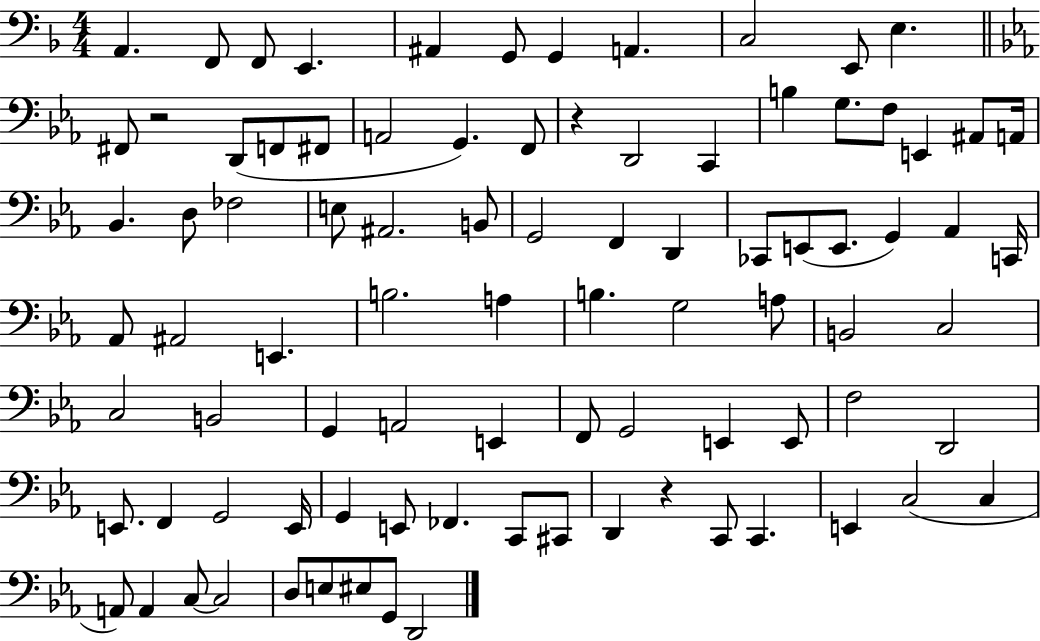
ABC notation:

X:1
T:
M:4/4
L:1/8
K:F clef=bass
A,,3 F,, F,, E,,3 | ^A,,2 G,, G,,2 =A,,3 | C,4 E,, E,3 ||
K:Eb clef=bass
^F,, z4 (D,, =F,, ^F,, | =A,,4 G,,3) F,, | z2 D,,4 C,,2 | =B,2 G,3/2 F, =E,,2 ^A,, =A,,/2 |
B,,3 D, _F,4 | =E, ^A,,6 =B,, | G,,4 F,,2 D,,2 | _C,, (=E,, =E,,3/2 G,,2) A,,2 =C,,/2 |
A,, ^A,,4 =E,,3 | =B,6 =A,2 | =B,3 G,4 =A, | =B,,4 C,4 |
C,4 =B,,4 | G,,2 =A,,4 =E,,2 | F,, G,,4 =E,,2 =E,, | F,4 D,,4 |
=E,,3/2 F,,2 G,,4 =E,,/2 | G,,2 =E,, _F,,3 C,, ^C,, | D,,2 z2 C,, C,,3 | =E,,2 (C,4 C,2 |
=A,,) =A,,2 C,- C,4 | D, =E, ^E, G,, D,,4 |]